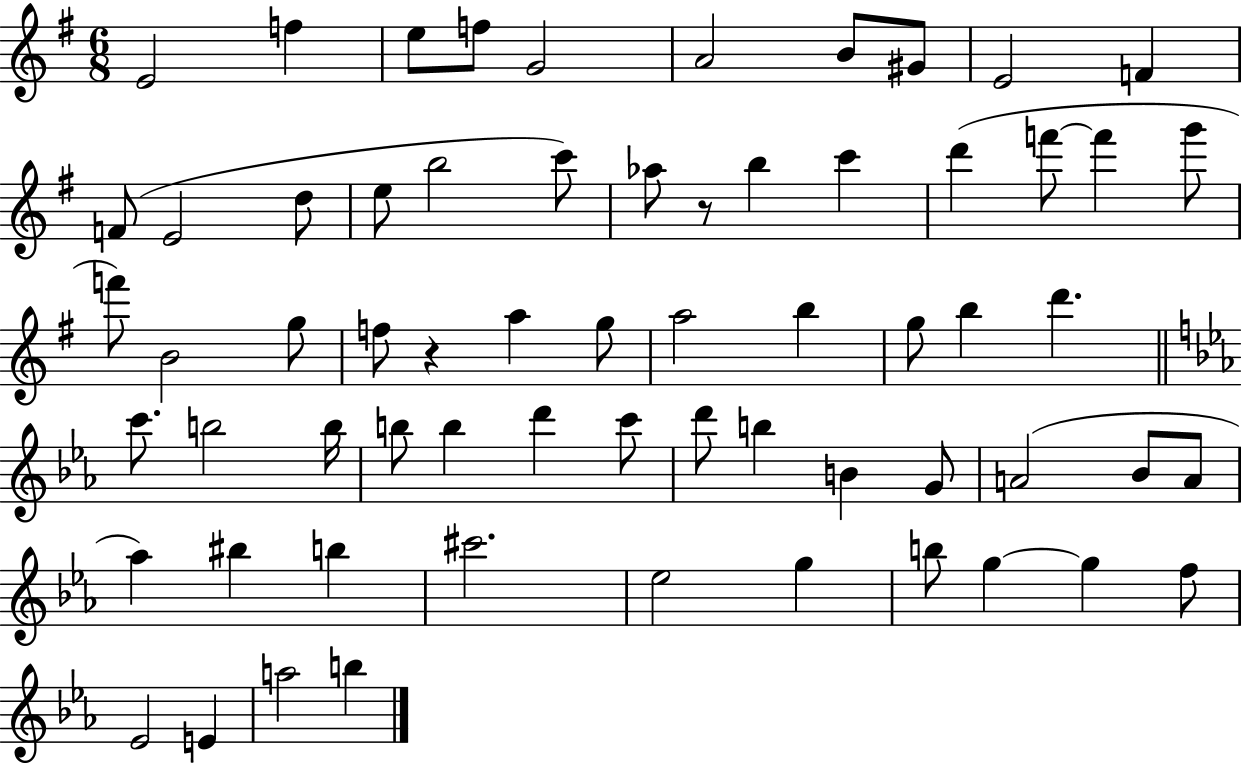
X:1
T:
M:6/8
L:1/8
K:G
E4 =f2 | e =f G4 | A4 B ^G | E4 =F2 |
(=F E4 d | e b4 c') | _a z b2 c'2 | (d'2 =f'- =f'2 g' |
=f') B4 g | =f z2 a2 g | a4 b2 | g b2 d'3 ||
K:Eb
c'3/2 =b4 =b/2 | =b =b2 d'2 c' | d' =b2 =B2 G | (=A4 B =A |
a2) ^b2 =b2 | ^c'6 | e4 g2 | =b g2- g2 f |
E4 =E2 | =a4 =b2 |]